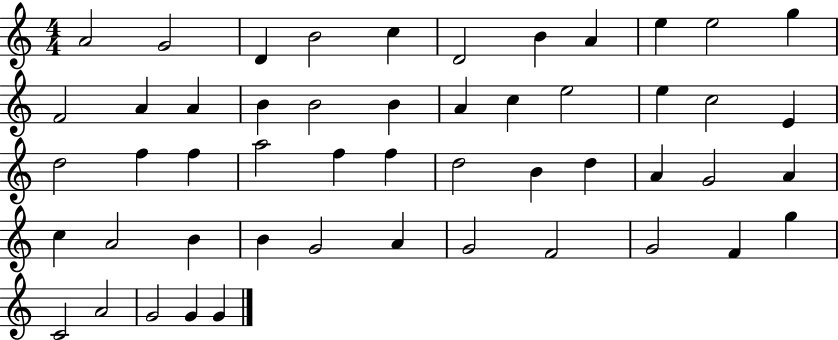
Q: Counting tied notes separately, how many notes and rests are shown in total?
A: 51